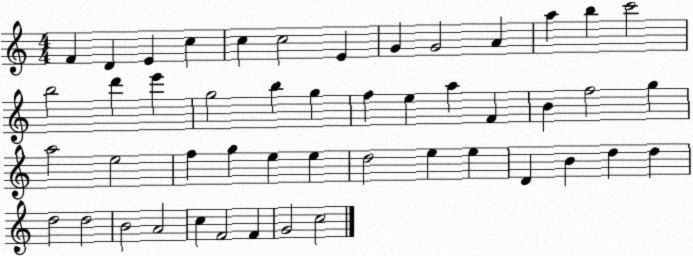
X:1
T:
M:4/4
L:1/8
K:C
F2 D2 E2 c2 | c2 c4 E2 | G2 G4 A2 | a2 b2 c'4 |
b4 d'2 e'2 | g4 b2 g2 | f2 e2 a2 F2 | B2 f4 g2 |
a4 e4 | f2 g2 e2 e2 | d4 e2 e2 | D2 B2 d2 d2 |
d4 d4 | B4 A4 | c2 F4 F2 | G4 c4 |]